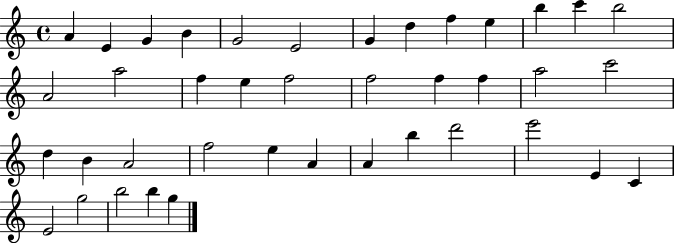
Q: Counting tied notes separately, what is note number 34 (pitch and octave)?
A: E4